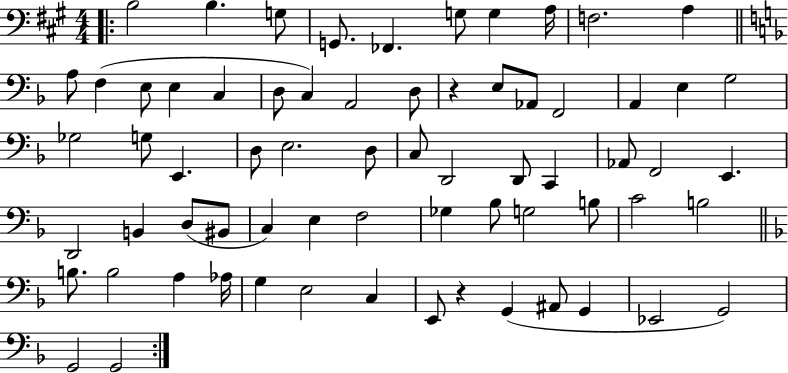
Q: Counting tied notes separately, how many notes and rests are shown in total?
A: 68